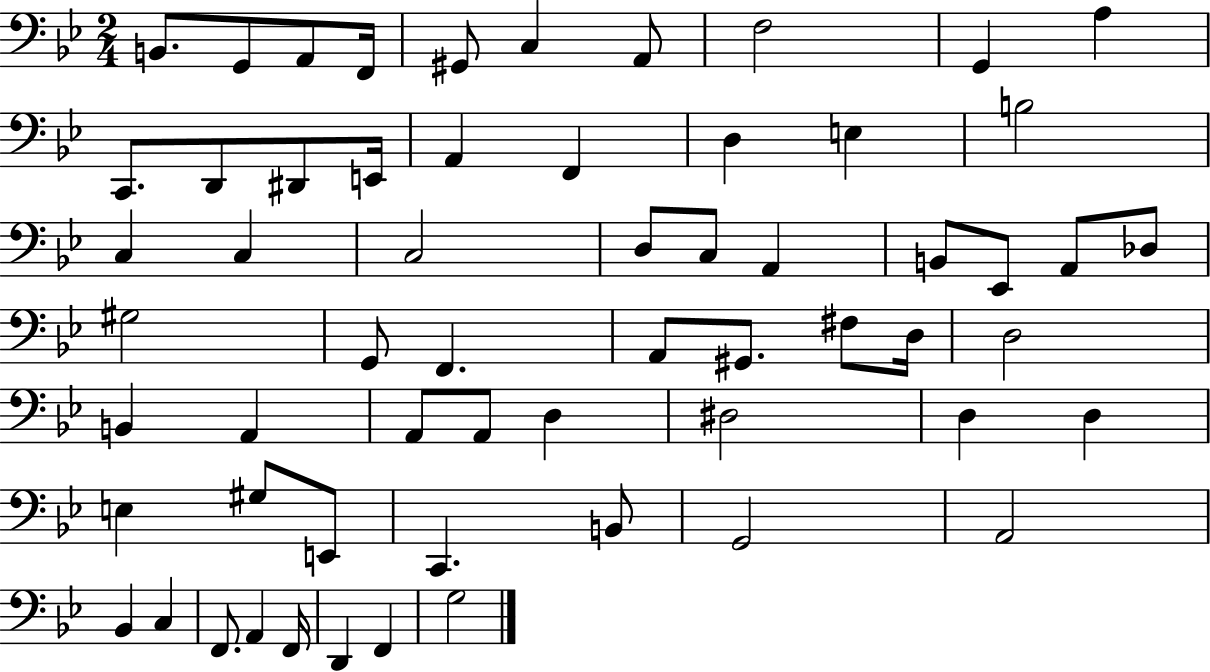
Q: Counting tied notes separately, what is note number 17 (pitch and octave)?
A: D3